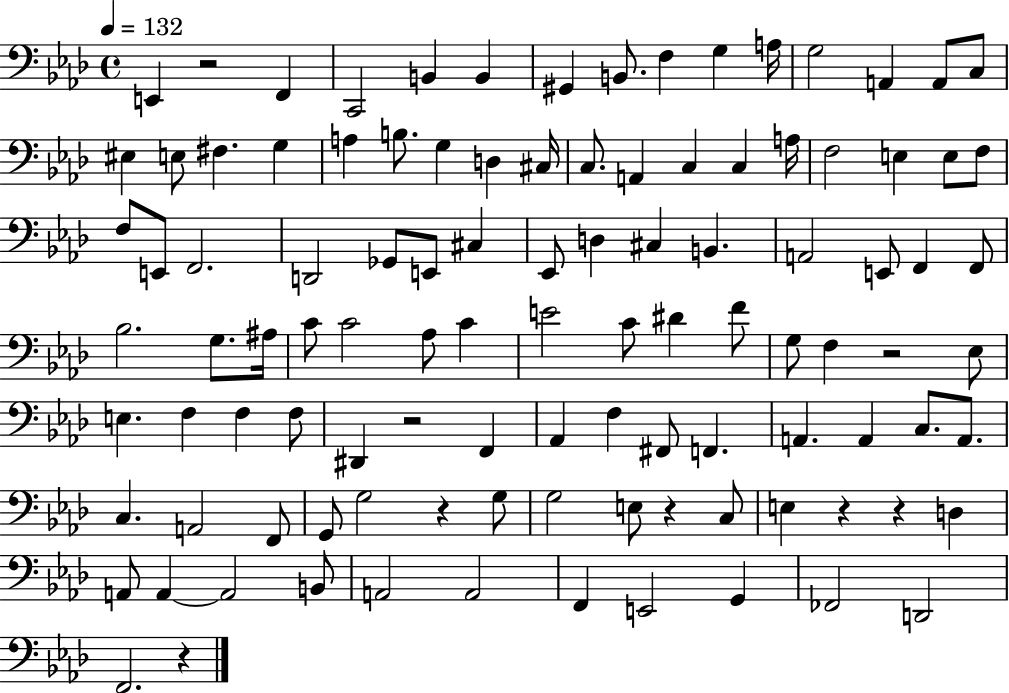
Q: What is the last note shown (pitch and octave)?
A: F2